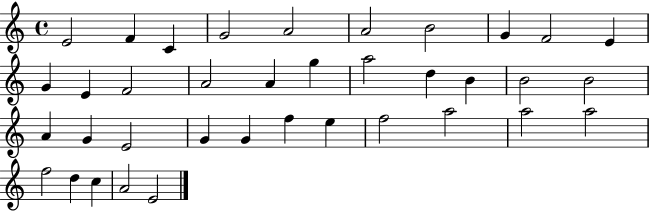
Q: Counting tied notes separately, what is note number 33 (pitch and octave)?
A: F5